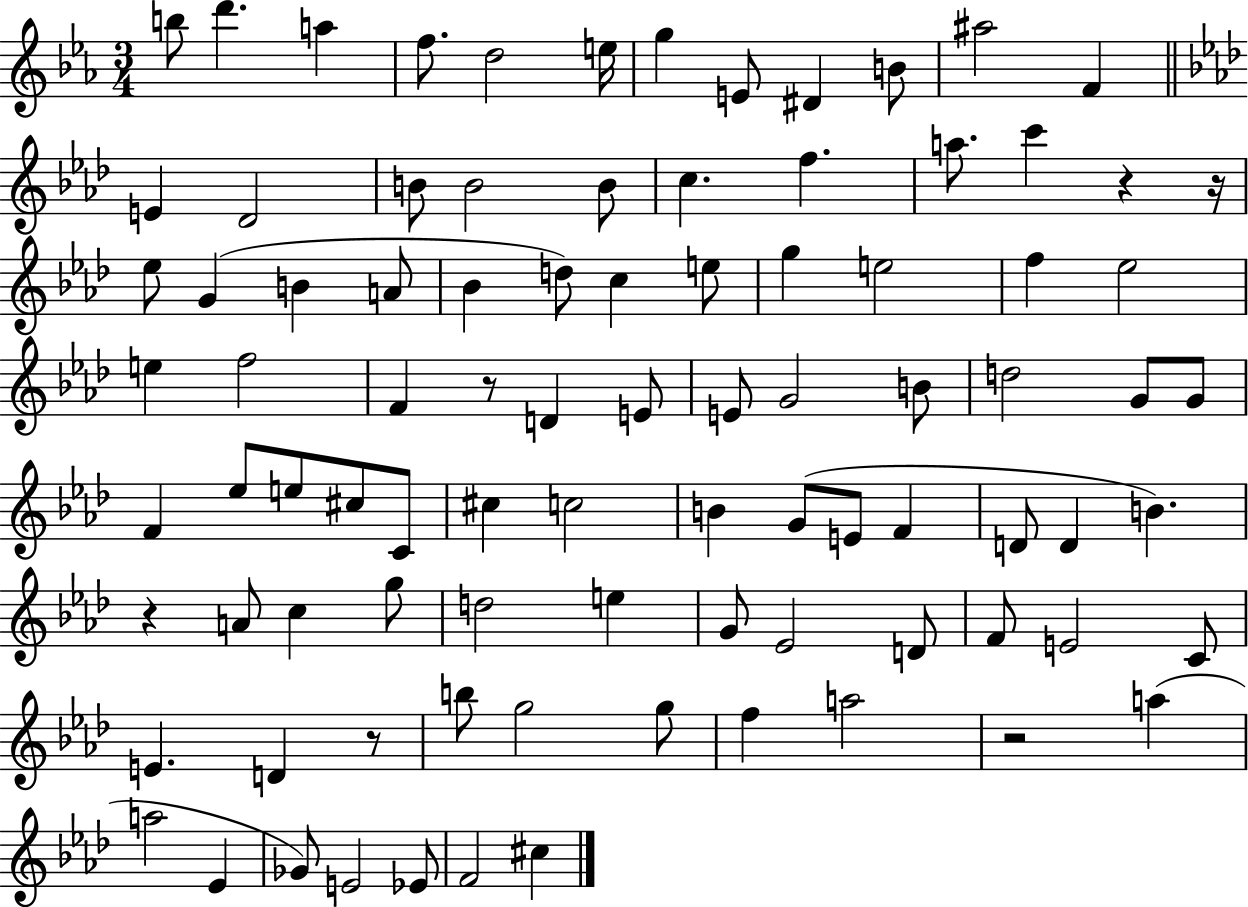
{
  \clef treble
  \numericTimeSignature
  \time 3/4
  \key ees \major
  b''8 d'''4. a''4 | f''8. d''2 e''16 | g''4 e'8 dis'4 b'8 | ais''2 f'4 | \break \bar "||" \break \key f \minor e'4 des'2 | b'8 b'2 b'8 | c''4. f''4. | a''8. c'''4 r4 r16 | \break ees''8 g'4( b'4 a'8 | bes'4 d''8) c''4 e''8 | g''4 e''2 | f''4 ees''2 | \break e''4 f''2 | f'4 r8 d'4 e'8 | e'8 g'2 b'8 | d''2 g'8 g'8 | \break f'4 ees''8 e''8 cis''8 c'8 | cis''4 c''2 | b'4 g'8( e'8 f'4 | d'8 d'4 b'4.) | \break r4 a'8 c''4 g''8 | d''2 e''4 | g'8 ees'2 d'8 | f'8 e'2 c'8 | \break e'4. d'4 r8 | b''8 g''2 g''8 | f''4 a''2 | r2 a''4( | \break a''2 ees'4 | ges'8) e'2 ees'8 | f'2 cis''4 | \bar "|."
}